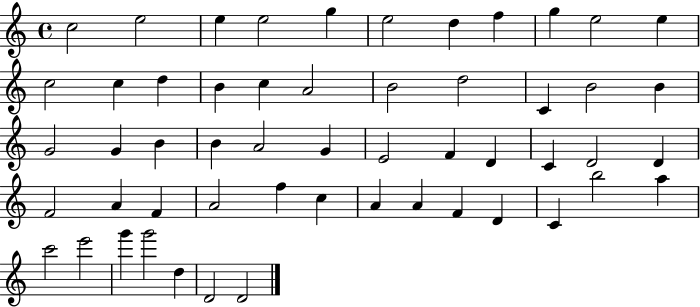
X:1
T:
M:C
L:1/8
K:C
c4 e4 | e2 e4 g2 | e4 d2 f2 | g2 e4 e2 |
c4 c2 d2 | B2 c2 A4 | B4 d4 | C2 B4 B2 |
G4 G2 B2 | B2 A4 G2 | E4 F2 D2 | C2 D4 D2 |
F4 A2 F2 | A4 f2 c2 | A2 A2 F2 D2 | C2 b4 a2 |
c'4 e'4 | g'2 g'4 d2 | D4 D4 |]